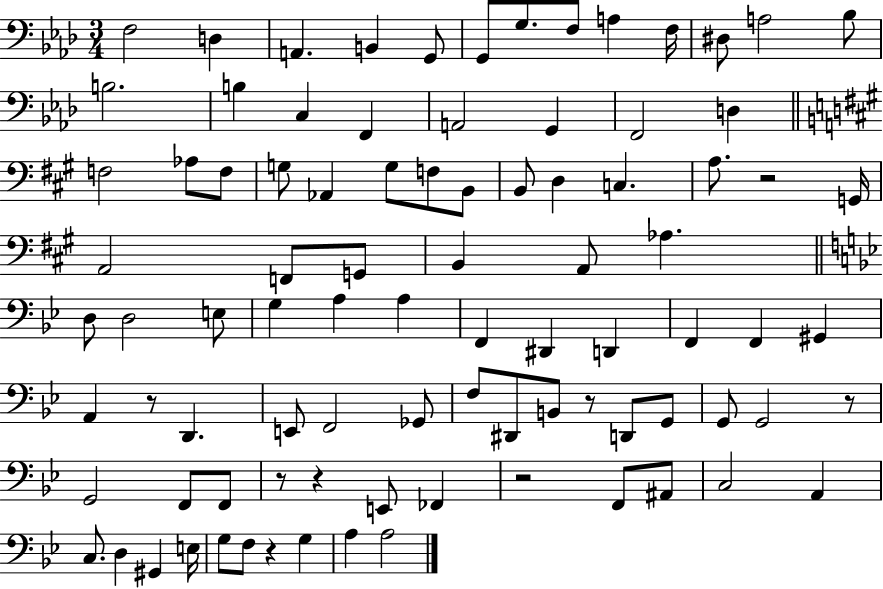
X:1
T:
M:3/4
L:1/8
K:Ab clef=bass
F,4 =D,2 | =A,,3 =B,,2 G,, | G,, G,3/2 F, =A,2 F,/2 | ^D, =A,4 B, |
=B,6 | =B,2 C,2 F,,2 | =A,,4 G,,2 | F,,4 =D,2 ||
K:A clef=bass
=F,4 _A, =F, | =G, _A,,2 =G, =F, B,, | B,, D,2 =C,3 | A,3/2 z4 =G,,/2 |
A,,4 =F,, =G,, | B,,2 A,, _A,3 ||
K:Gm clef=bass
D, D,4 =E, | G,2 A,2 A,2 | F,,2 ^D,,2 =D,,2 | F,,2 F,,2 ^G,,2 |
A,,2 z D,,3 | =E,, F,,4 _G,, | F, ^D,, =B,, z =D,, G,, | G,, G,,4 z |
G,,4 F,, F,, | z z2 =E,, _F,,2 | z4 F,, ^A,, | C,4 A,,2 |
C,3/2 D,2 ^G,,2 =E,/2 | G, F, z2 G,2 | A,2 A,4 |]